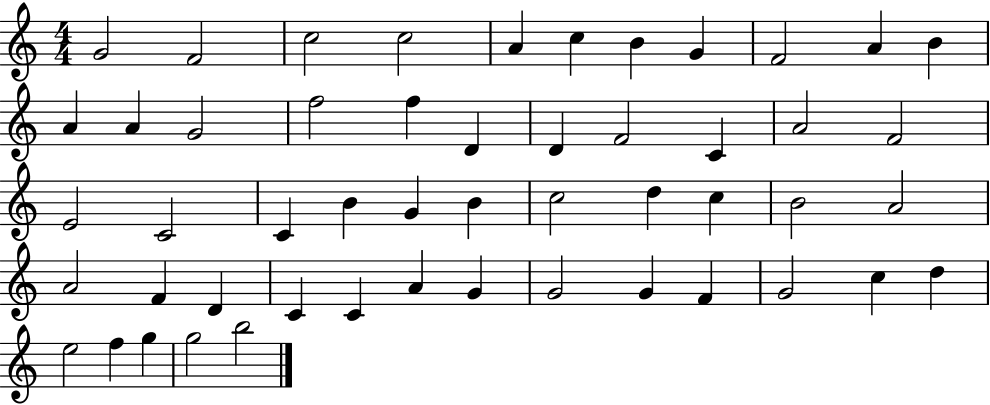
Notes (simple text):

G4/h F4/h C5/h C5/h A4/q C5/q B4/q G4/q F4/h A4/q B4/q A4/q A4/q G4/h F5/h F5/q D4/q D4/q F4/h C4/q A4/h F4/h E4/h C4/h C4/q B4/q G4/q B4/q C5/h D5/q C5/q B4/h A4/h A4/h F4/q D4/q C4/q C4/q A4/q G4/q G4/h G4/q F4/q G4/h C5/q D5/q E5/h F5/q G5/q G5/h B5/h